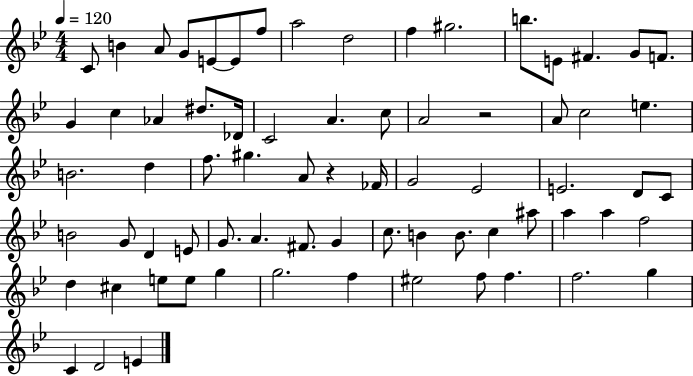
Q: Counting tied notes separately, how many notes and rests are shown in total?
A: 72